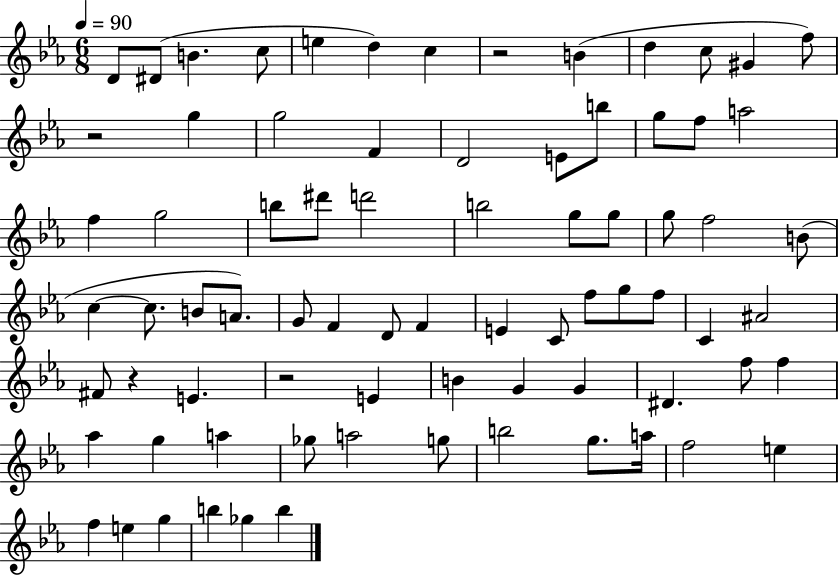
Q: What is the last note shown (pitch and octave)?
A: B5